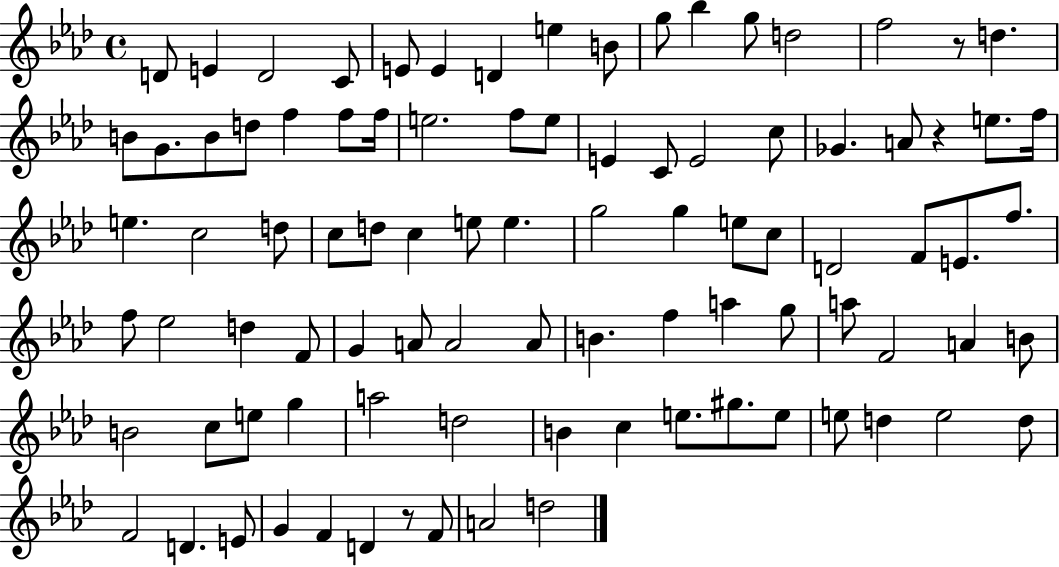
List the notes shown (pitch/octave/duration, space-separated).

D4/e E4/q D4/h C4/e E4/e E4/q D4/q E5/q B4/e G5/e Bb5/q G5/e D5/h F5/h R/e D5/q. B4/e G4/e. B4/e D5/e F5/q F5/e F5/s E5/h. F5/e E5/e E4/q C4/e E4/h C5/e Gb4/q. A4/e R/q E5/e. F5/s E5/q. C5/h D5/e C5/e D5/e C5/q E5/e E5/q. G5/h G5/q E5/e C5/e D4/h F4/e E4/e. F5/e. F5/e Eb5/h D5/q F4/e G4/q A4/e A4/h A4/e B4/q. F5/q A5/q G5/e A5/e F4/h A4/q B4/e B4/h C5/e E5/e G5/q A5/h D5/h B4/q C5/q E5/e. G#5/e. E5/e E5/e D5/q E5/h D5/e F4/h D4/q. E4/e G4/q F4/q D4/q R/e F4/e A4/h D5/h